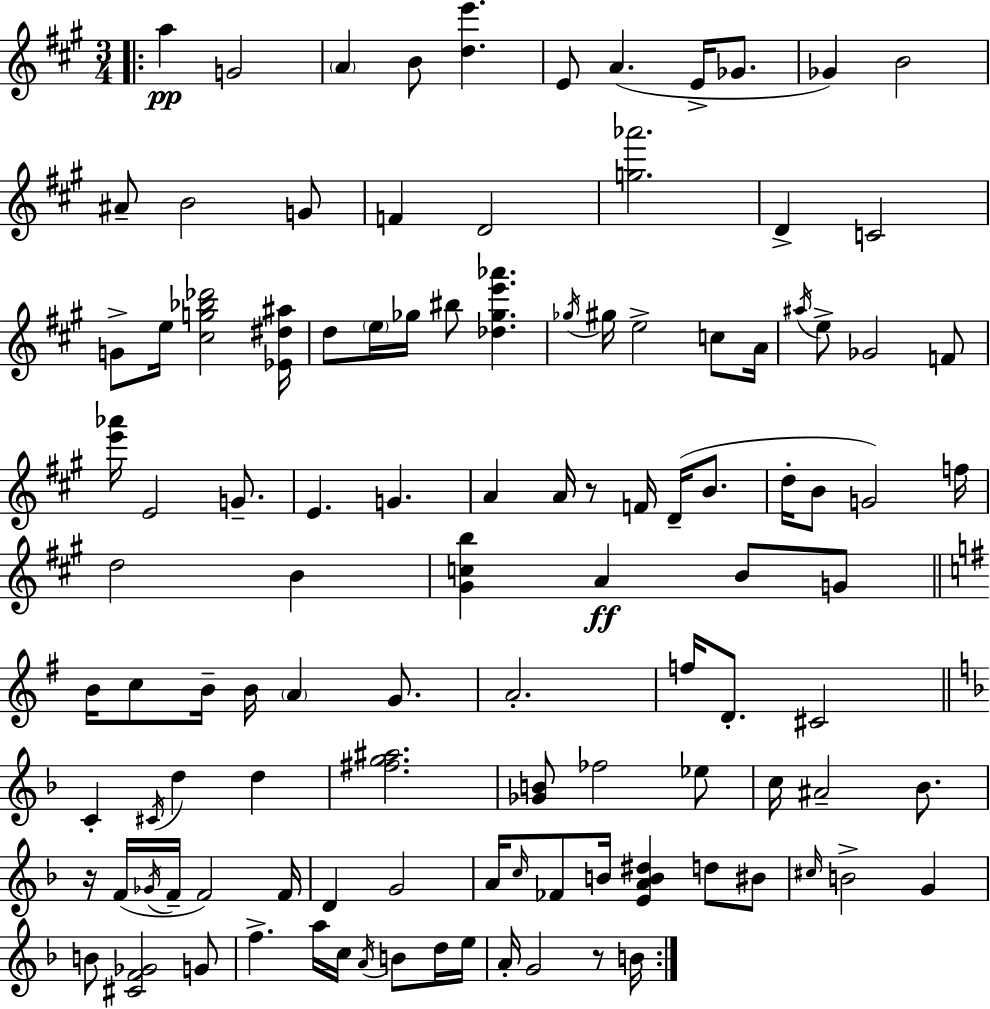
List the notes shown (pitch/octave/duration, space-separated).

A5/q G4/h A4/q B4/e [D5,E6]/q. E4/e A4/q. E4/s Gb4/e. Gb4/q B4/h A#4/e B4/h G4/e F4/q D4/h [G5,Ab6]/h. D4/q C4/h G4/e E5/s [C#5,G5,Bb5,Db6]/h [Eb4,D#5,A#5]/s D5/e E5/s Gb5/s B#5/e [Db5,Gb5,E6,Ab6]/q. {Gb5/s} G#5/s E5/h C5/e A4/s {A#5/s} E5/e Gb4/h F4/e [E6,Ab6]/s E4/h G4/e. E4/q. G4/q. A4/q A4/s R/e F4/s D4/s B4/e. D5/s B4/e G4/h F5/s D5/h B4/q [G#4,C5,B5]/q A4/q B4/e G4/e B4/s C5/e B4/s B4/s A4/q G4/e. A4/h. F5/s D4/e. C#4/h C4/q {C#4/s} D5/q D5/q [F#5,G5,A#5]/h. [Gb4,B4]/e Fb5/h Eb5/e C5/s A#4/h Bb4/e. R/s F4/s {Gb4/s} F4/s F4/h F4/s D4/q G4/h A4/s {C5/s} Fb4/e B4/s [E4,A4,B4,D#5]/q D5/e B#4/e {C#5/s} B4/h G4/q B4/e [C#4,F4,Gb4]/h G4/e F5/q. A5/s C5/s {A4/s} B4/e D5/s E5/s A4/s G4/h R/e B4/s